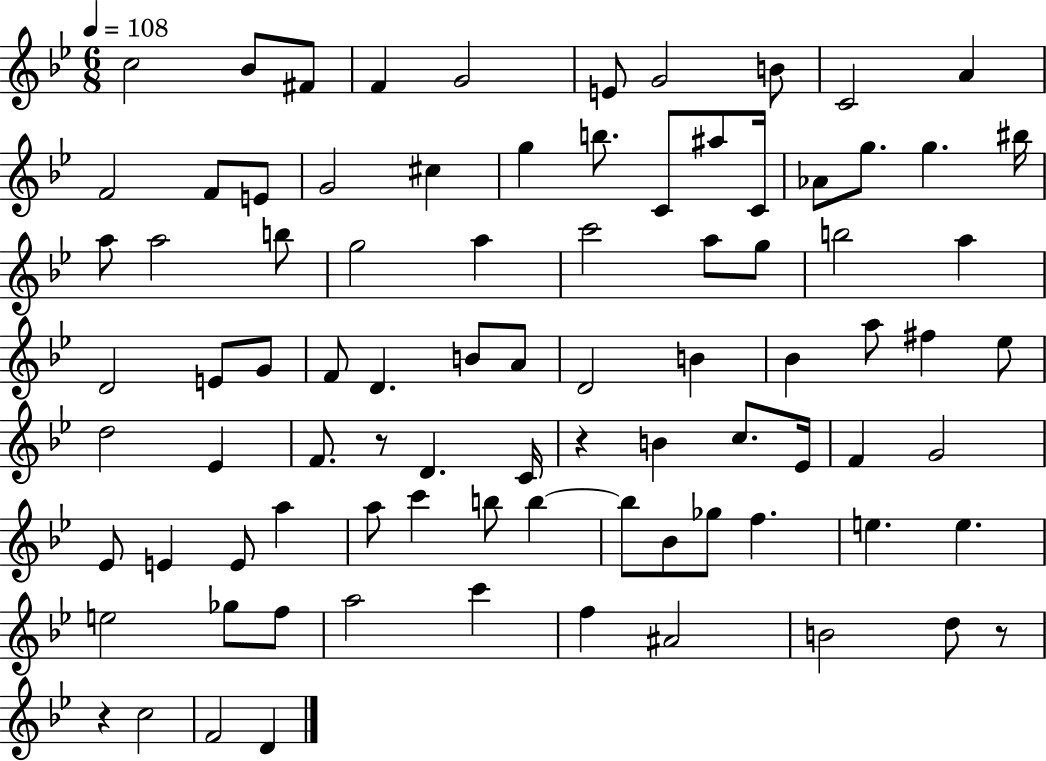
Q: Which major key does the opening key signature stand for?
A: Bb major